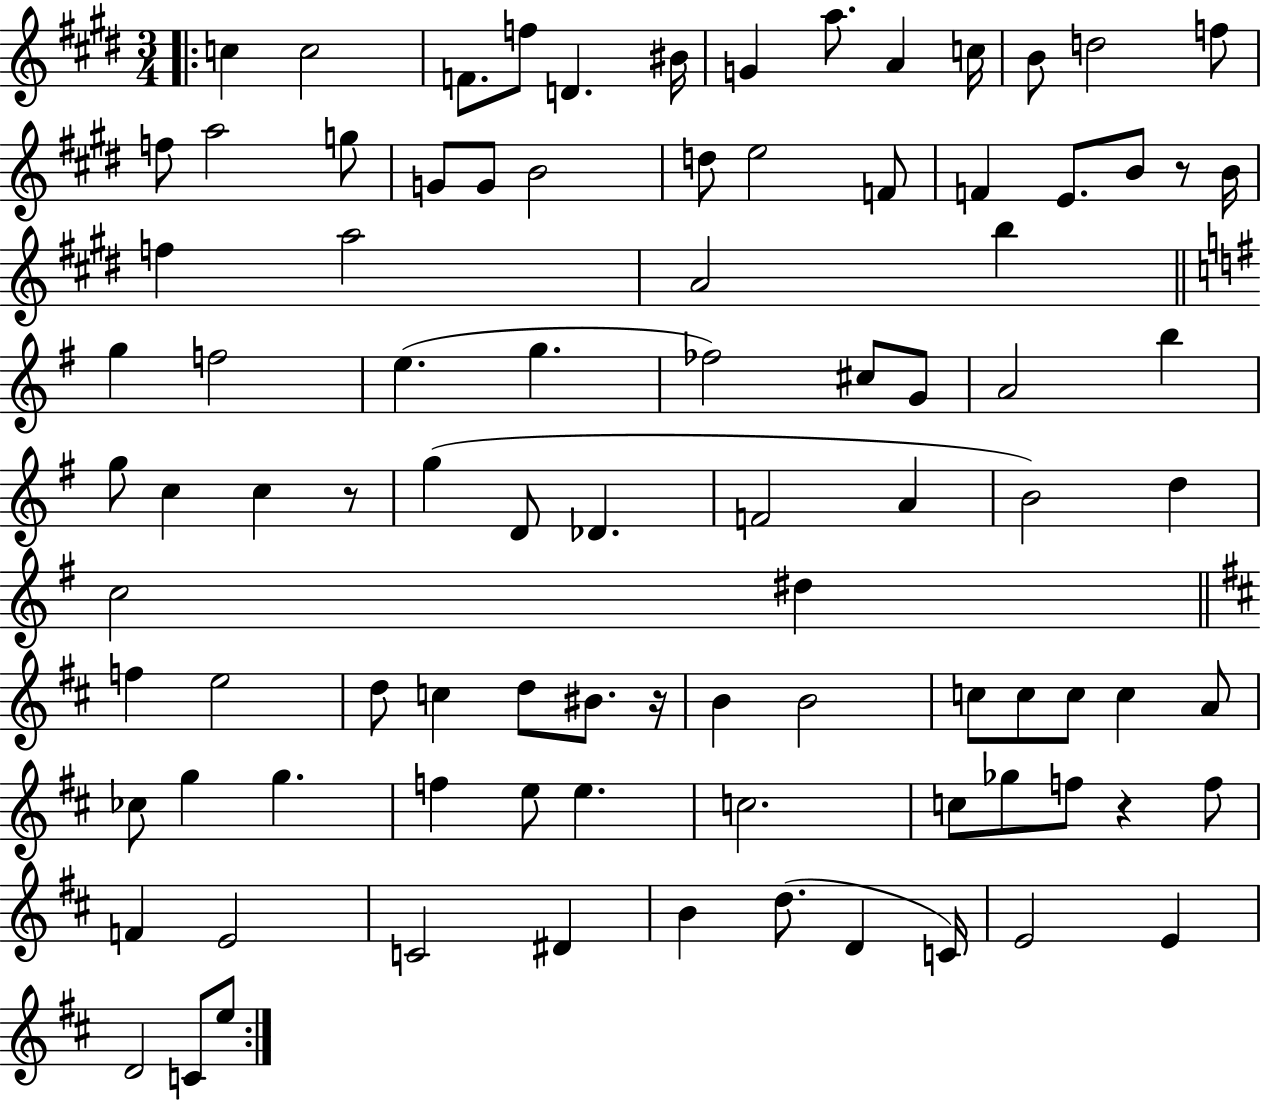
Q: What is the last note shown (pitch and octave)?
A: E5